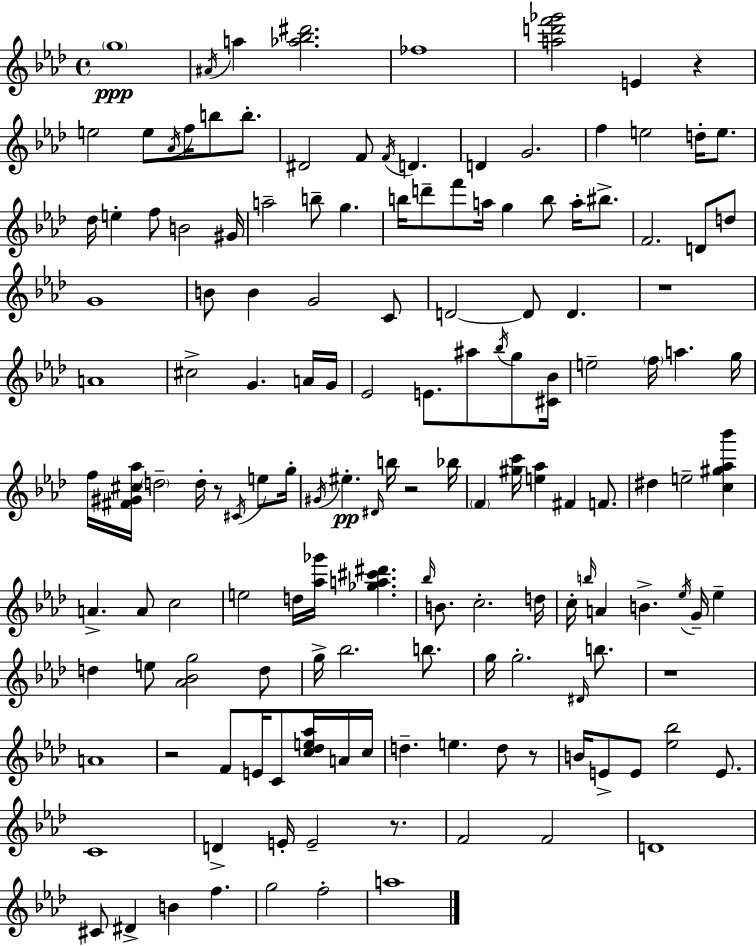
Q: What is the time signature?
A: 4/4